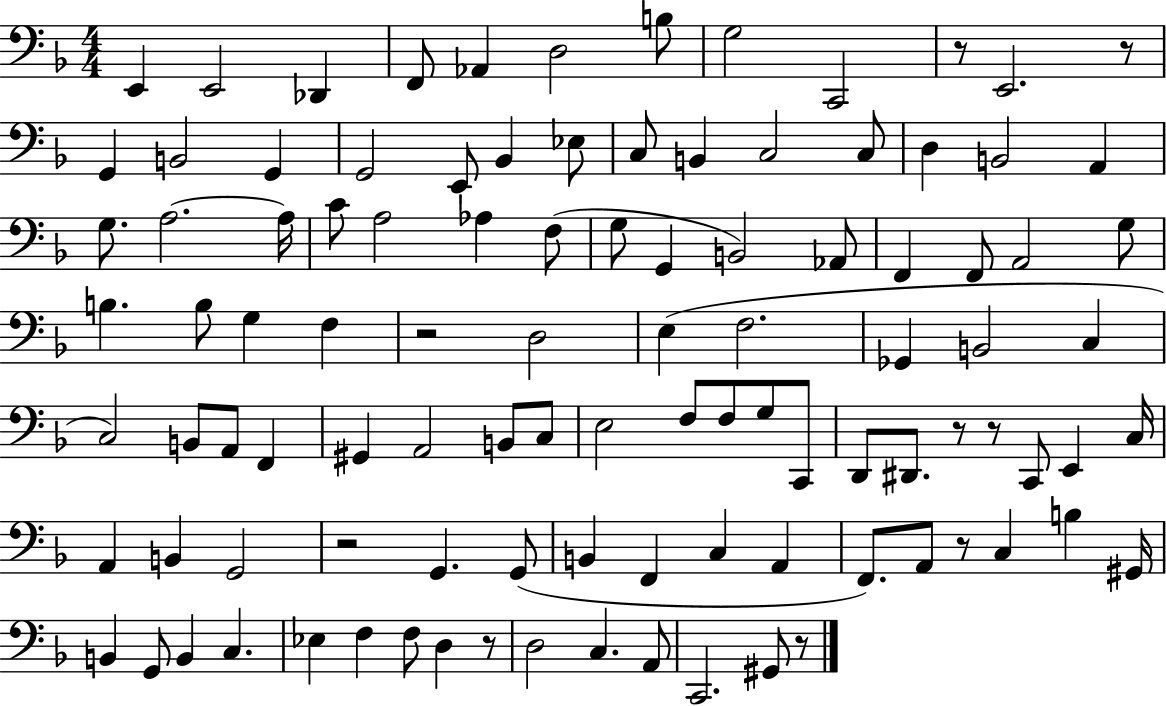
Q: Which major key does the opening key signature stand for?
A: F major